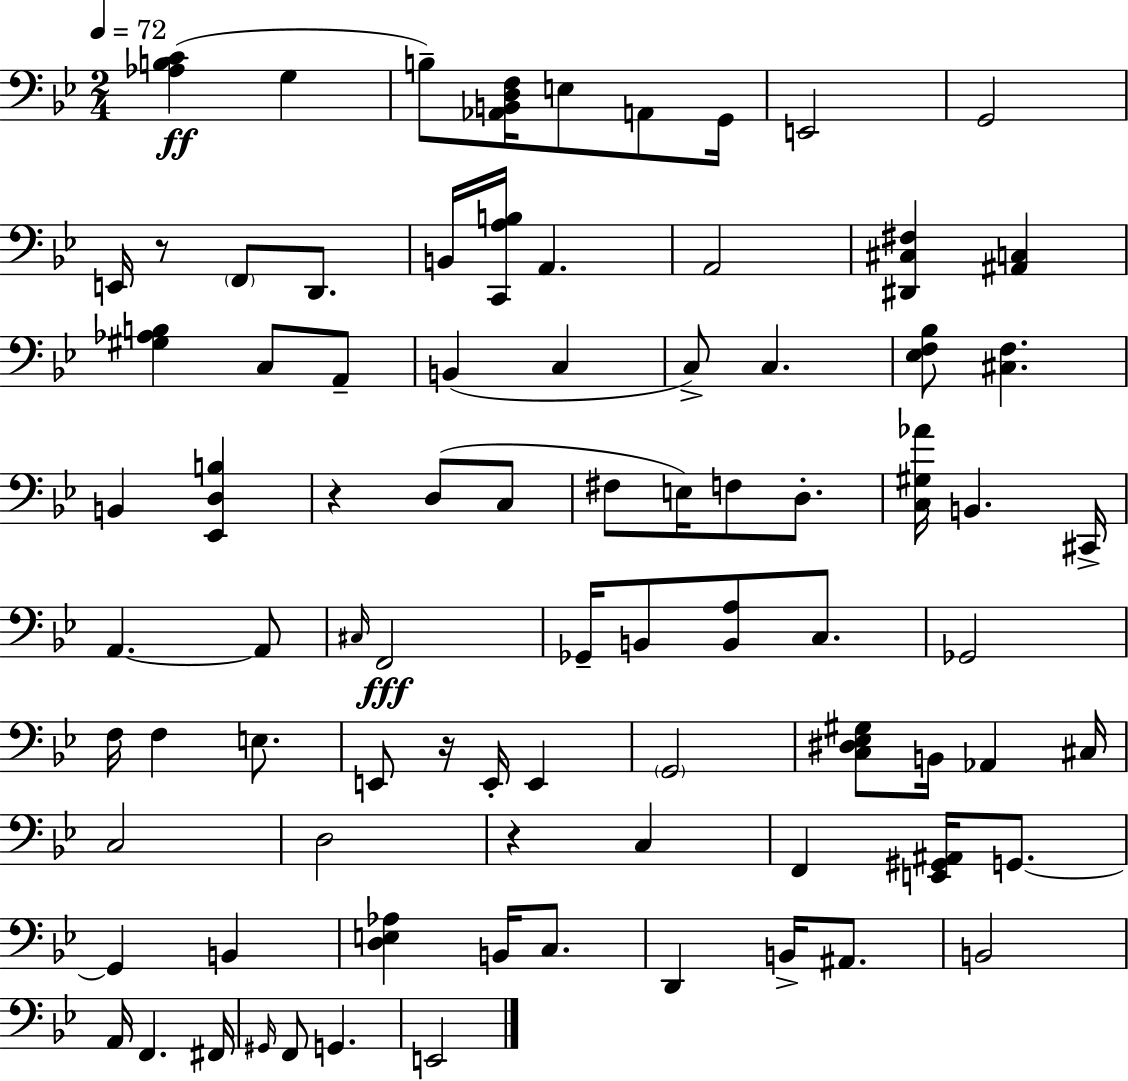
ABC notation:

X:1
T:
M:2/4
L:1/8
Q:1/4=72
K:Gm clef=bass
(!ff![_A,=B,C]2 G,2 | !tenuto!=B,) [_A,,=B,,D,F,]/2 =E, =A,, G,,/2 | =E,,4 | G,,4 |
=E,,/2 z F,, D,,3/2 | =B,,/2 [C,,A,=B,]/2 A,,3 | A,,4 | [^D,,^C,^F,]2 [^A,,=C,]2 |
[^G,_A,=B,]2 C, !tenuto!=A,, | (=B,,2 C,2 | !accent!C,) C,3 | [E,F,B,] [^C,F,]3 |
=B,,2 [E,,D,=B,]2 | z2 (D, C, | ^F, =E,/2) =F, .D,3/2 | [C,^G,_A]/2 =B,,3 !accent!^C,,/2 |
A,,3- A,, | {^C,/2} !fff!F,,4 | !tenuto!_G,,/2 =B,, [=B,,A,] C,3/2 | _G,,4 |
F,/2 F,2 =E,3/2 | =E,, z/2 .=E,,/2 =E,,2 | G,,4 | [C,^D,E,^G,] =B,,/2 _A,,2 ^C,/2 |
C,4 | D,4 | z2 C,2 | F,,2 [=E,,^G,,^A,,]/2 =G,,3/2- |
G,,2 =B,,2 | [D,=E,_A,]2 =B,,/2 C,3/2 | D,,2 !accent!=B,,/2 ^A,,3/2 | =B,,4 |
A,,/2 F,,3 ^F,,/2 | {^G,,/2} F,, =G,,3 | =E,,4 |]